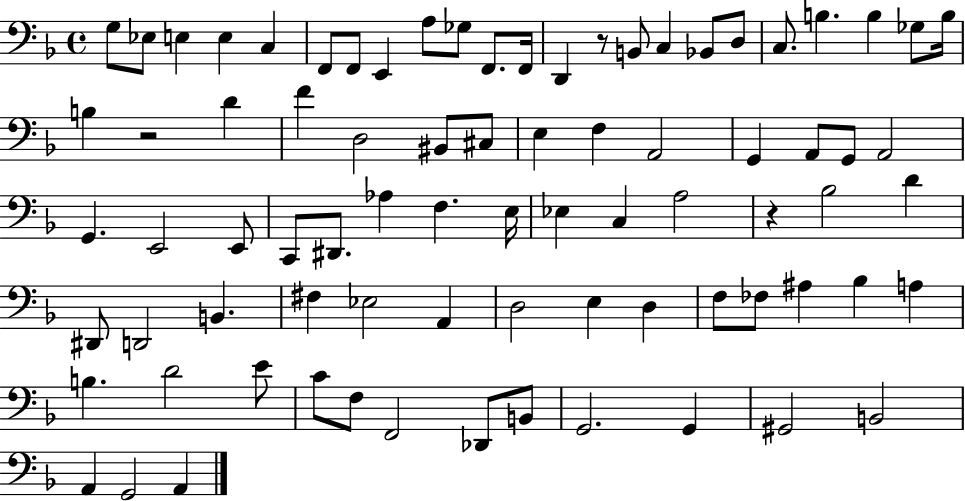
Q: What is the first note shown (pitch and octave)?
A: G3